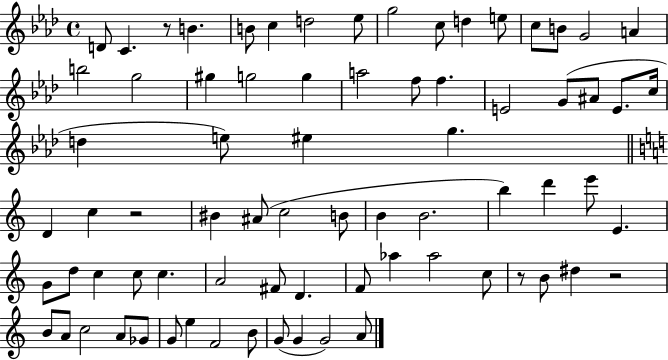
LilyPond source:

{
  \clef treble
  \time 4/4
  \defaultTimeSignature
  \key aes \major
  d'8 c'4. r8 b'4. | b'8 c''4 d''2 ees''8 | g''2 c''8 d''4 e''8 | c''8 b'8 g'2 a'4 | \break b''2 g''2 | gis''4 g''2 g''4 | a''2 f''8 f''4. | e'2 g'8( ais'8 e'8. c''16 | \break d''4 e''8) eis''4 g''4. | \bar "||" \break \key a \minor d'4 c''4 r2 | bis'4 ais'8( c''2 b'8 | b'4 b'2. | b''4) d'''4 e'''8 e'4. | \break g'8 d''8 c''4 c''8 c''4. | a'2 fis'8 d'4. | f'8 aes''4 aes''2 c''8 | r8 b'8 dis''4 r2 | \break b'8 a'8 c''2 a'8 ges'8 | g'8 e''4 f'2 b'8 | g'8( g'4 g'2) a'8 | \bar "|."
}